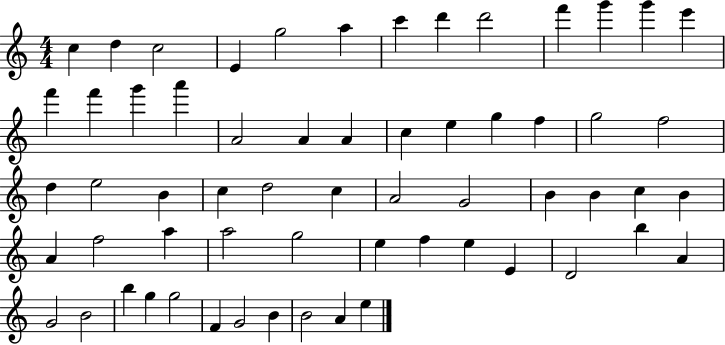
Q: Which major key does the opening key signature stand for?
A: C major